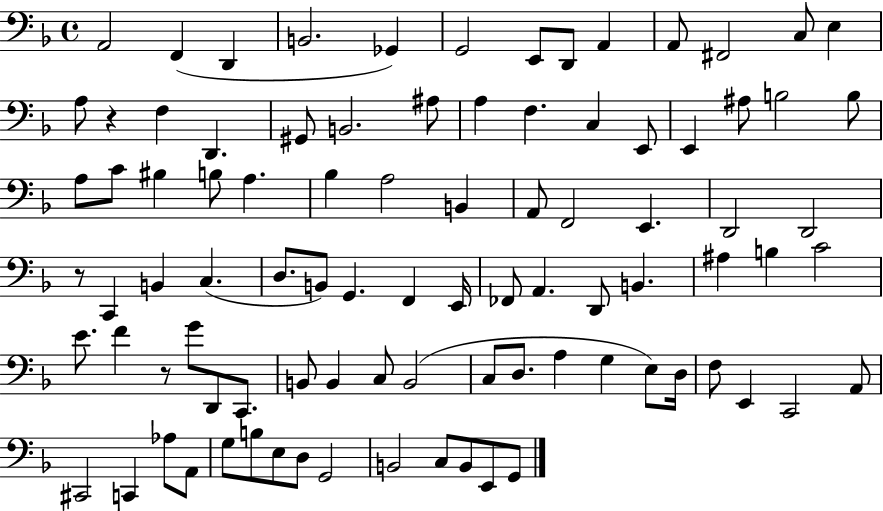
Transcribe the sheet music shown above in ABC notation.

X:1
T:
M:C
L:1/8
K:F clef=bass
A,,4 (F,,2 D,,2 | =B,,6 _G,,2) | G,,4 E,, D,, A,,2 | A,, ^F,,4 C, E,2 |
A, z2 F,2 D,,3 | ^G,, =B,,6 ^A, | A,2 F,3 C,2 E,, | E,,2 ^A, =B,4 =B, |
A, C ^B,2 =B, A,3 | B,2 A,4 =B,,2 | A,, F,,4 E,,3 | D,,4 D,,4 |
z C,,2 =B,,2 (C,3 | D,3/2 =B,,) G,,3 F,,2 E,,/2 | _F,, A,,3 D,, =B,,3 | ^A,2 =B,2 C4 |
E3/2 F2 z G D,, C,,3/2 | =B,, =B,,2 C, (=B,,4 | C, D,3/2 A,2 G,2 E,) D,/2 | F, E,,2 C,,4 A,, |
^C,,4 =C,,2 _A, =A,, | G, =B, E, D, G,,4 | =B,,4 C, =B,, E,, G,, |]